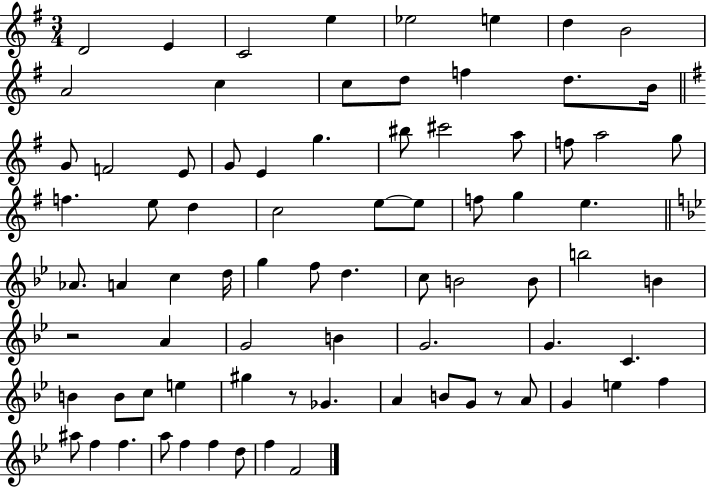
{
  \clef treble
  \numericTimeSignature
  \time 3/4
  \key g \major
  d'2 e'4 | c'2 e''4 | ees''2 e''4 | d''4 b'2 | \break a'2 c''4 | c''8 d''8 f''4 d''8. b'16 | \bar "||" \break \key g \major g'8 f'2 e'8 | g'8 e'4 g''4. | bis''8 cis'''2 a''8 | f''8 a''2 g''8 | \break f''4. e''8 d''4 | c''2 e''8~ e''8 | f''8 g''4 e''4. | \bar "||" \break \key bes \major aes'8. a'4 c''4 d''16 | g''4 f''8 d''4. | c''8 b'2 b'8 | b''2 b'4 | \break r2 a'4 | g'2 b'4 | g'2. | g'4. c'4. | \break b'4 b'8 c''8 e''4 | gis''4 r8 ges'4. | a'4 b'8 g'8 r8 a'8 | g'4 e''4 f''4 | \break ais''8 f''4 f''4. | a''8 f''4 f''4 d''8 | f''4 f'2 | \bar "|."
}